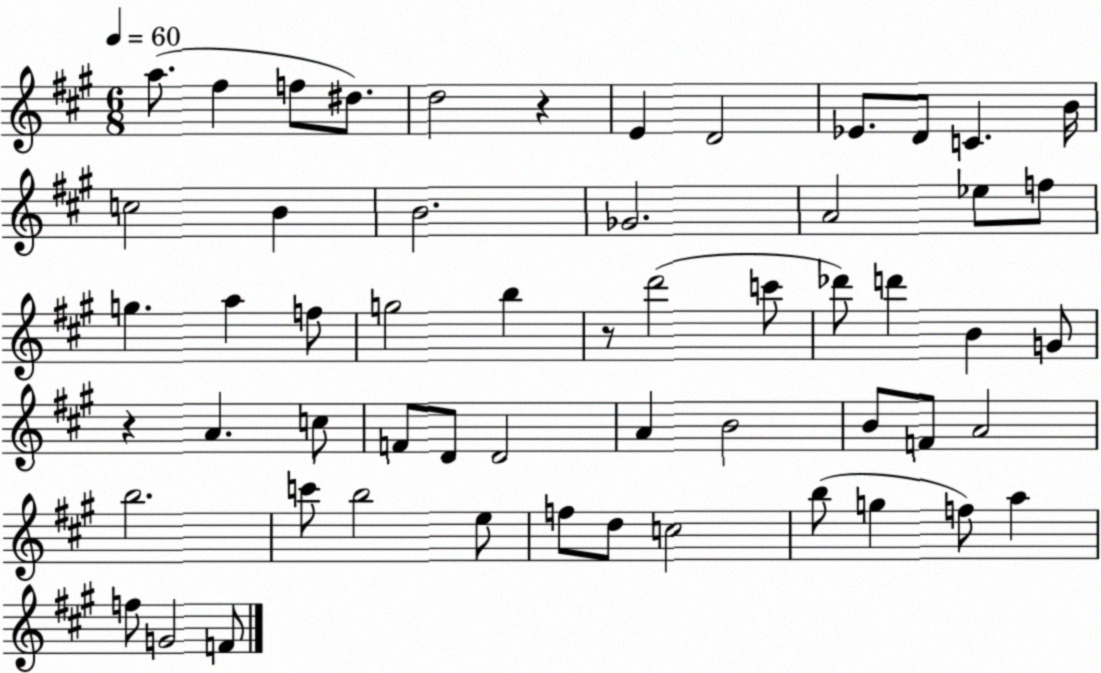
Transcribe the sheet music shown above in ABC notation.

X:1
T:
M:6/8
L:1/8
Q:1/4=60
K:A
(a3/2 f2 =f ^d3/2) | d4 z2 | E2 D4 | _E3/2 D =C3 B/2 |
=c4 B2 | B6 | _G6 | A4 _e =f |
=g3 a2 =f | =g4 b2 | z (d'4 =c' | _d') =d'2 B2 =G |
z2 A3 =c | =F D D4 | A2 B4 | B =F A4 |
b6 | =c' b4 e | =f d =c4 | (b =g2 =f) a2 |
=f =G4 =F |]